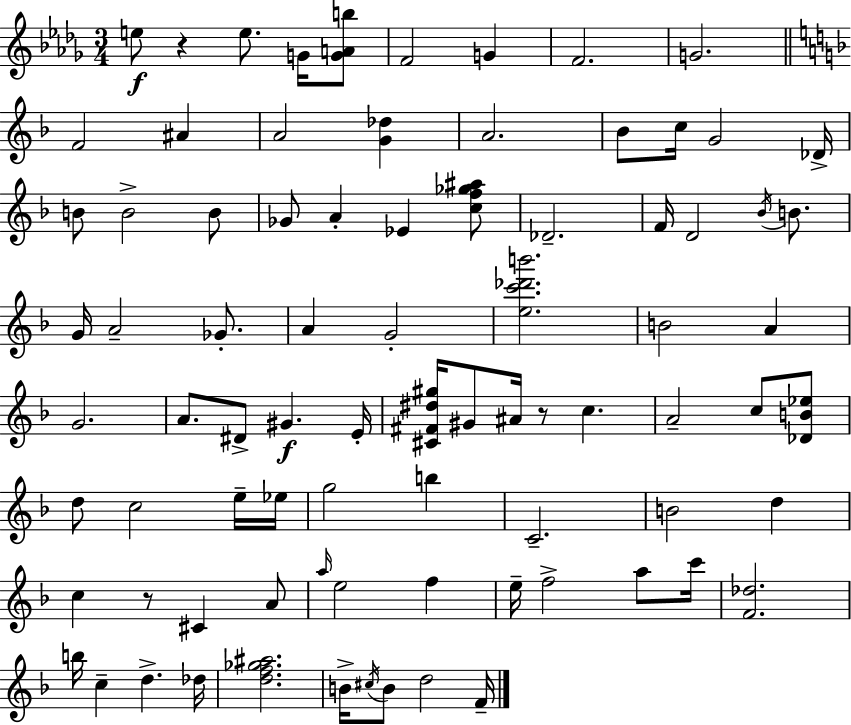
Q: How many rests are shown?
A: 3